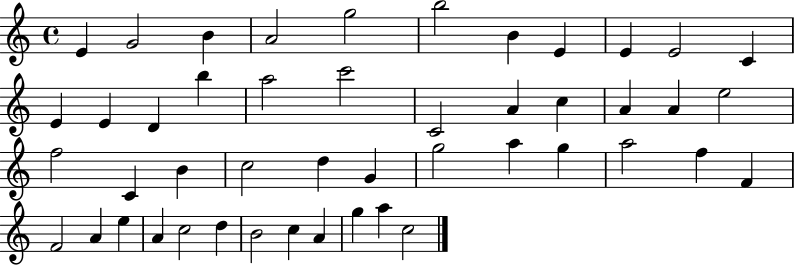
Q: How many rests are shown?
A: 0